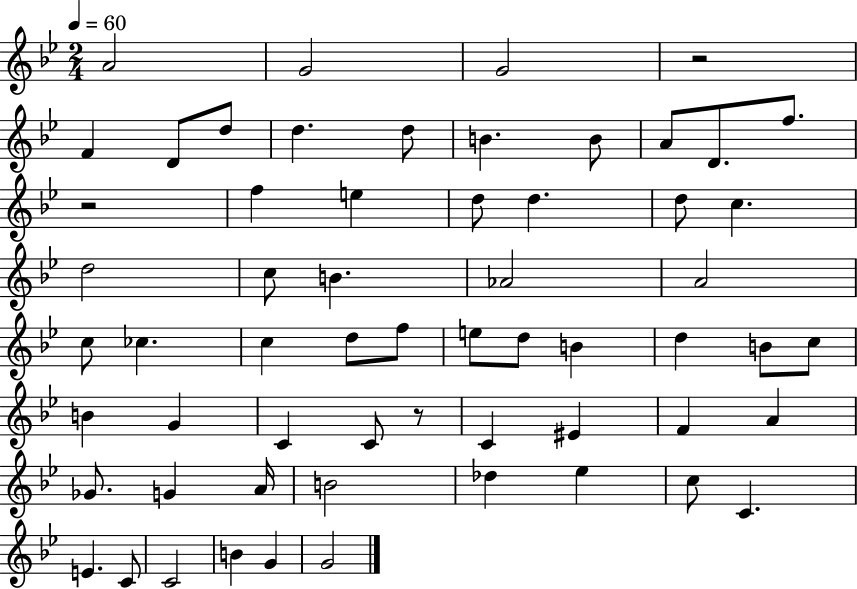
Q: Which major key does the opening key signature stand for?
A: Bb major